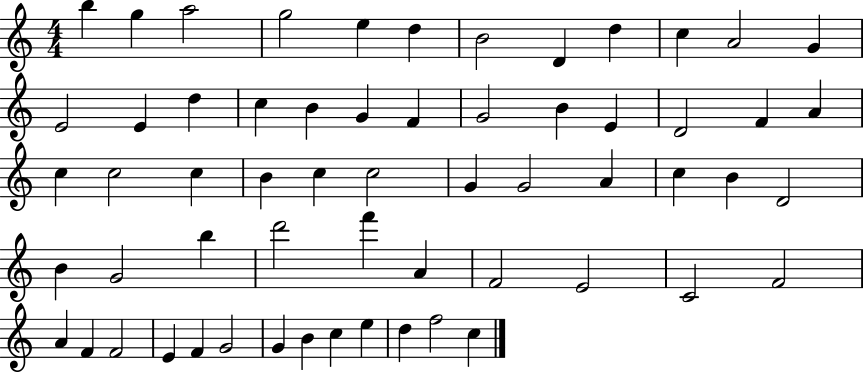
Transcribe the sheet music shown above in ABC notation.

X:1
T:
M:4/4
L:1/8
K:C
b2 g2 a4 | g4 e2 d2 | B4 D2 d2 | c2 A4 G2 |
E4 E2 d2 | c2 B2 G2 F2 | G4 B2 E2 | D4 F2 A2 |
c2 c4 c2 | B2 c2 c4 | G2 G4 A2 | c2 B2 D4 |
B2 G4 b2 | d'4 f'2 A2 | F4 E4 | C4 F4 |
A2 F2 F4 | E2 F2 G4 | G2 B2 c2 e2 | d2 f4 c2 |]